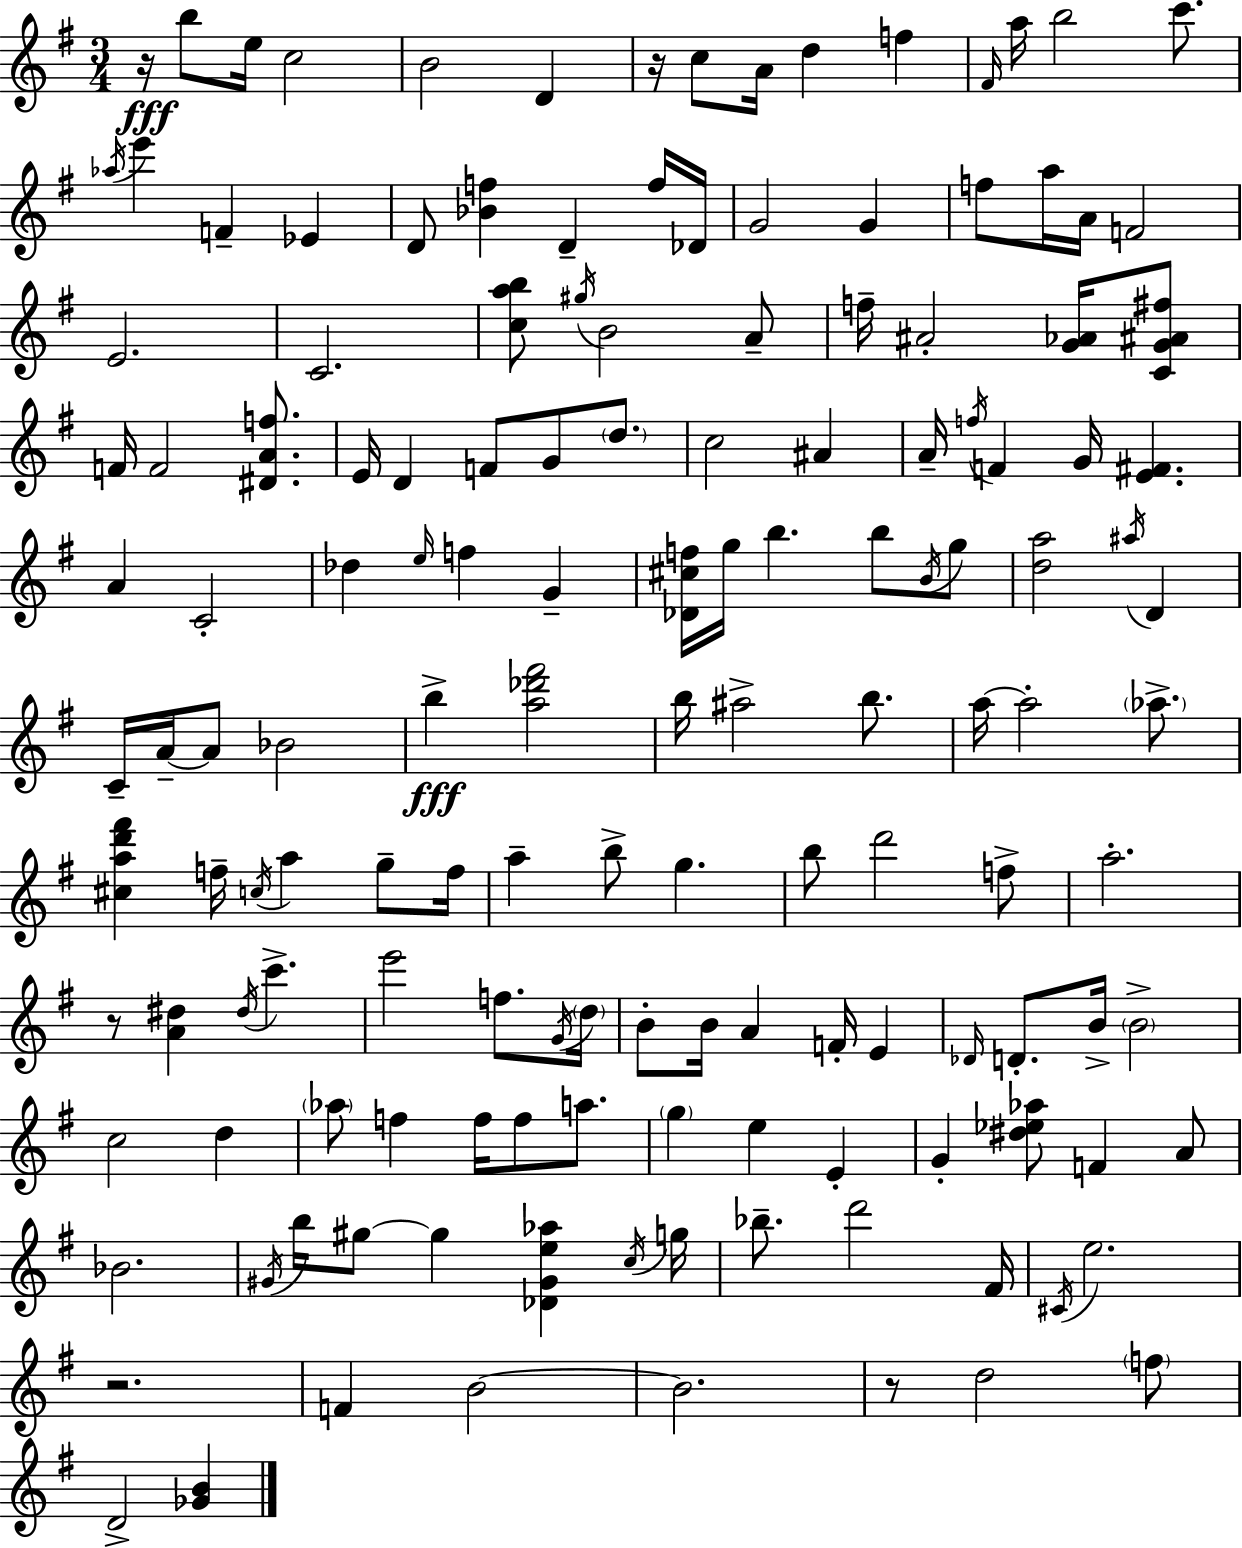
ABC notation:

X:1
T:
M:3/4
L:1/8
K:G
!fff!z/2 b e/2 c4 | B4 D2 | z/2 c A/2 d2 =f2 | {F/2} a/2 b4 c'3/2 |
{/_a/2} e'2 !tenuto!=F2 _E2 | D [_B=f]2 !tenuto!D2 =f/2 _D/2 | G4 G2 | =f a/2 A/2 =F4 |
E6 | C6 | [cab] {/^g/2} B4 !tenuto!A | !tenuto!=f/2 .^A4 [G_A]/2 [CG^A^f] |
=F/2 =F4 [^DA=f]3/2 | E/2 D2 =F G d3/2 | c4 ^A2 | !tenuto!A/2 {/=f/2} =F2 G/2 [E^F]3 |
A2 .C4 | _d2 {e/2} =f2 !tenuto!G2 | [_D^c=f]/2 g/2 b3 b {/B/2} g | [da]4 {/^a/2} D2 |
!tenuto!C/2 !tenuto!A/2- A _B4 | !fff!!accent!b2 [a_d'f']4 | b/2 !accent!^a4 b3/2 | a/2- .a4 !accent!_a3/2 |
[^cad'f']2 !tenuto!=f/2 {/=c/2} a2 !tenuto!g =f/2 | !tenuto!a2 !accent!b g3 | b d'4 !accent!=f | .a6 |
z [A^d]2 {/^d/2} !accent!c'3 | e'4 =f3/2 {/G/2} d/2 | .B B/2 A2 .=F/2 E2 | {_D/2} .=D3/2 !accent!B/2 !accent!B4 |
c4 d2 | _a =f2 =f/2 =f =a3/2 | g2 e2 .E2 | .G2 [^d_e_a] =F2 =A |
_B6 | {/^G/2} b/2 ^g- ^g2 [_D^Ge_a]2 {/c/2} =g/2 | !tenuto!_b3/2 d'4 F/2 | {/^C/2} e6 |
z6 | =F2 B4- | B6 | z d4 =f |
!accent!D4 [_GB]2 |]